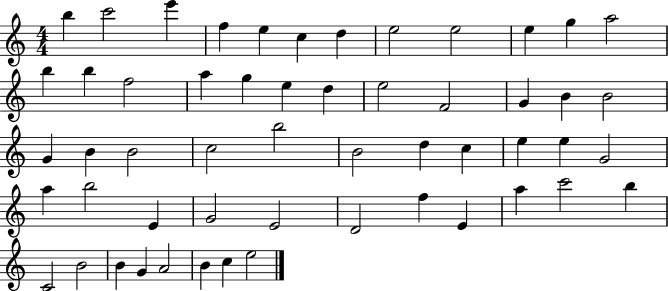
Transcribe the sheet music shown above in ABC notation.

X:1
T:
M:4/4
L:1/8
K:C
b2 c'4 e'2 | f2 e2 c2 d2 | e4 e4 | e2 g2 a4 |
b2 b2 f4 | a2 g2 e2 d2 | e4 F4 | G2 B2 B4 |
G2 B2 B4 | c4 b4 | B4 d2 c2 | e2 e2 G4 |
a2 b4 E2 | G4 E4 | D4 f2 E2 | a2 c'4 b2 |
C4 B4 | B2 G2 A4 | B2 c2 e4 |]